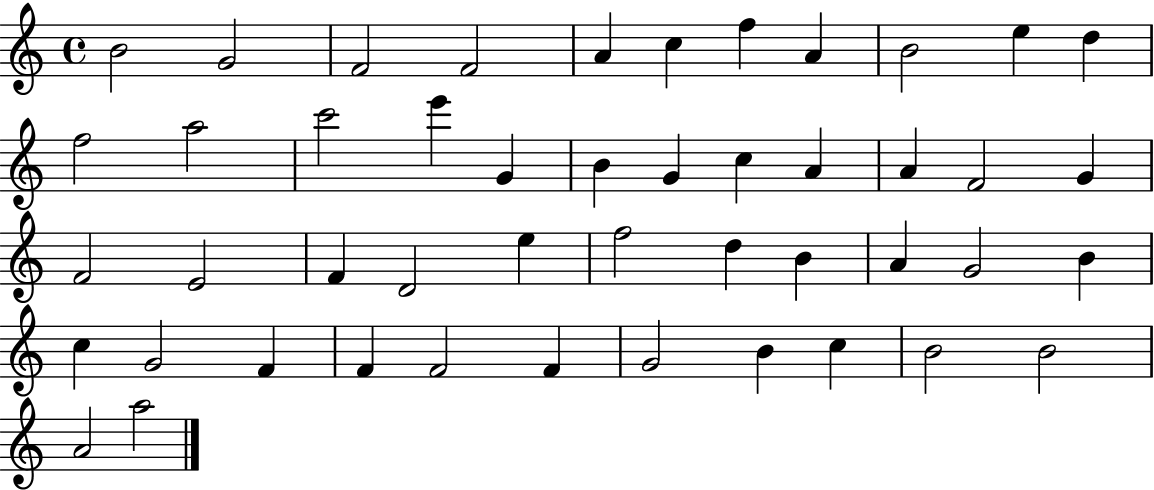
{
  \clef treble
  \time 4/4
  \defaultTimeSignature
  \key c \major
  b'2 g'2 | f'2 f'2 | a'4 c''4 f''4 a'4 | b'2 e''4 d''4 | \break f''2 a''2 | c'''2 e'''4 g'4 | b'4 g'4 c''4 a'4 | a'4 f'2 g'4 | \break f'2 e'2 | f'4 d'2 e''4 | f''2 d''4 b'4 | a'4 g'2 b'4 | \break c''4 g'2 f'4 | f'4 f'2 f'4 | g'2 b'4 c''4 | b'2 b'2 | \break a'2 a''2 | \bar "|."
}